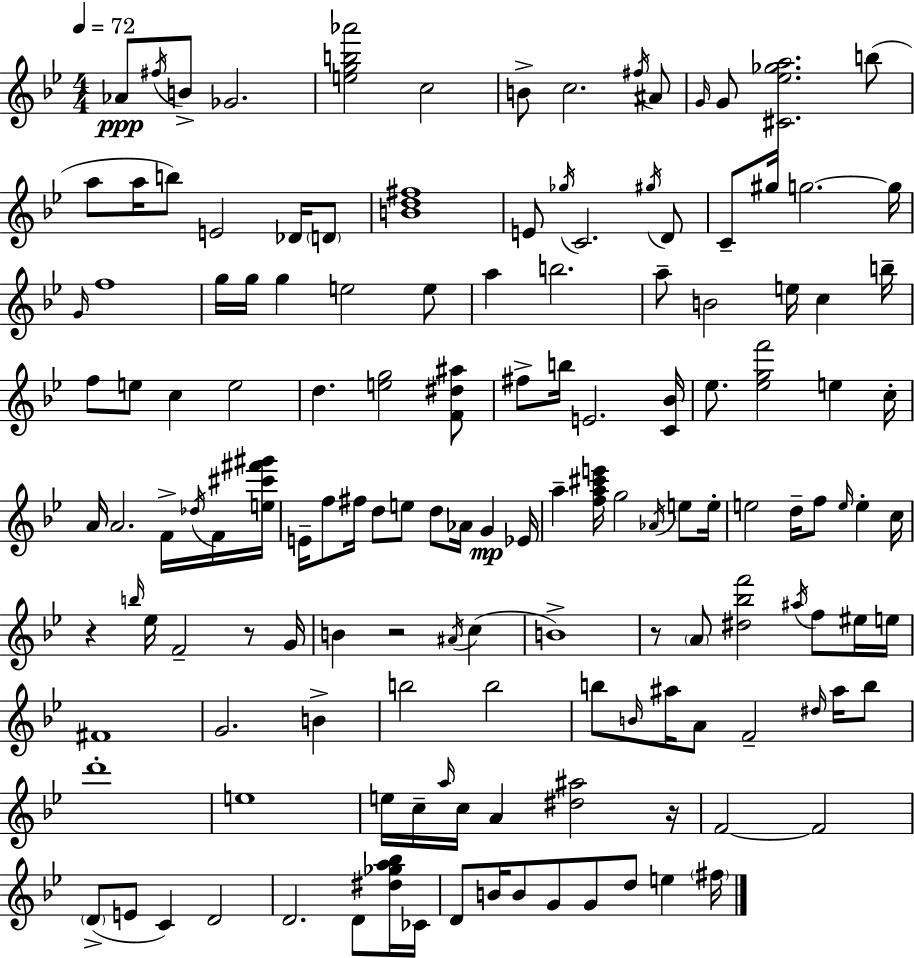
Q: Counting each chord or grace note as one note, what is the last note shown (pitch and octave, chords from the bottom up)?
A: F#5